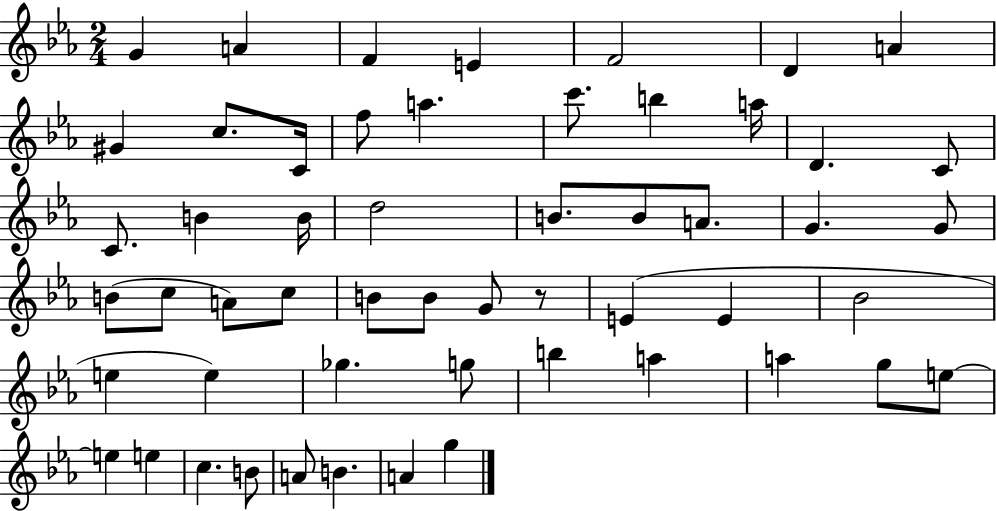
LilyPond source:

{
  \clef treble
  \numericTimeSignature
  \time 2/4
  \key ees \major
  g'4 a'4 | f'4 e'4 | f'2 | d'4 a'4 | \break gis'4 c''8. c'16 | f''8 a''4. | c'''8. b''4 a''16 | d'4. c'8 | \break c'8. b'4 b'16 | d''2 | b'8. b'8 a'8. | g'4. g'8 | \break b'8( c''8 a'8) c''8 | b'8 b'8 g'8 r8 | e'4( e'4 | bes'2 | \break e''4 e''4) | ges''4. g''8 | b''4 a''4 | a''4 g''8 e''8~ | \break e''4 e''4 | c''4. b'8 | a'8 b'4. | a'4 g''4 | \break \bar "|."
}